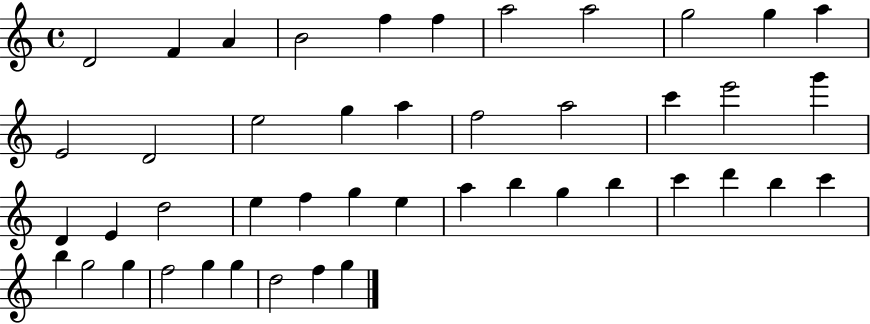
{
  \clef treble
  \time 4/4
  \defaultTimeSignature
  \key c \major
  d'2 f'4 a'4 | b'2 f''4 f''4 | a''2 a''2 | g''2 g''4 a''4 | \break e'2 d'2 | e''2 g''4 a''4 | f''2 a''2 | c'''4 e'''2 g'''4 | \break d'4 e'4 d''2 | e''4 f''4 g''4 e''4 | a''4 b''4 g''4 b''4 | c'''4 d'''4 b''4 c'''4 | \break b''4 g''2 g''4 | f''2 g''4 g''4 | d''2 f''4 g''4 | \bar "|."
}